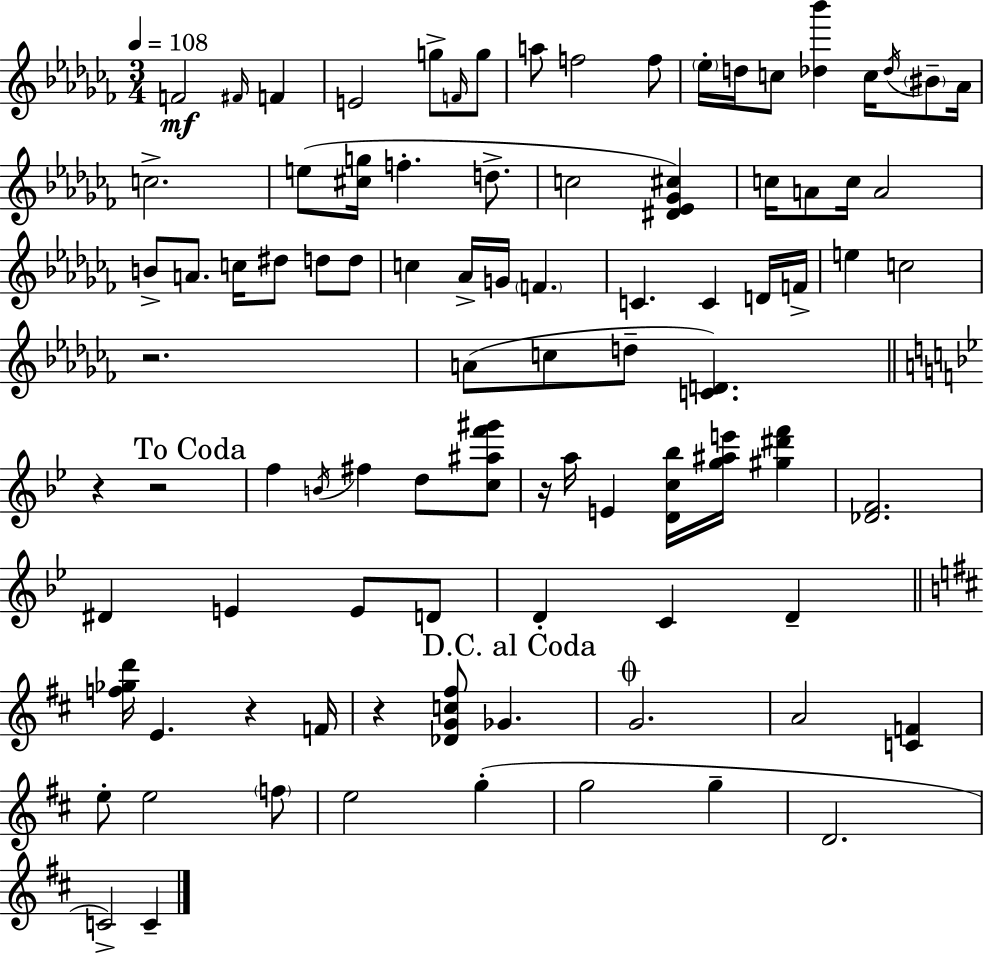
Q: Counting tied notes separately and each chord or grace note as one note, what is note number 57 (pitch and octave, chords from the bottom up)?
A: [D4,C5,Bb5]